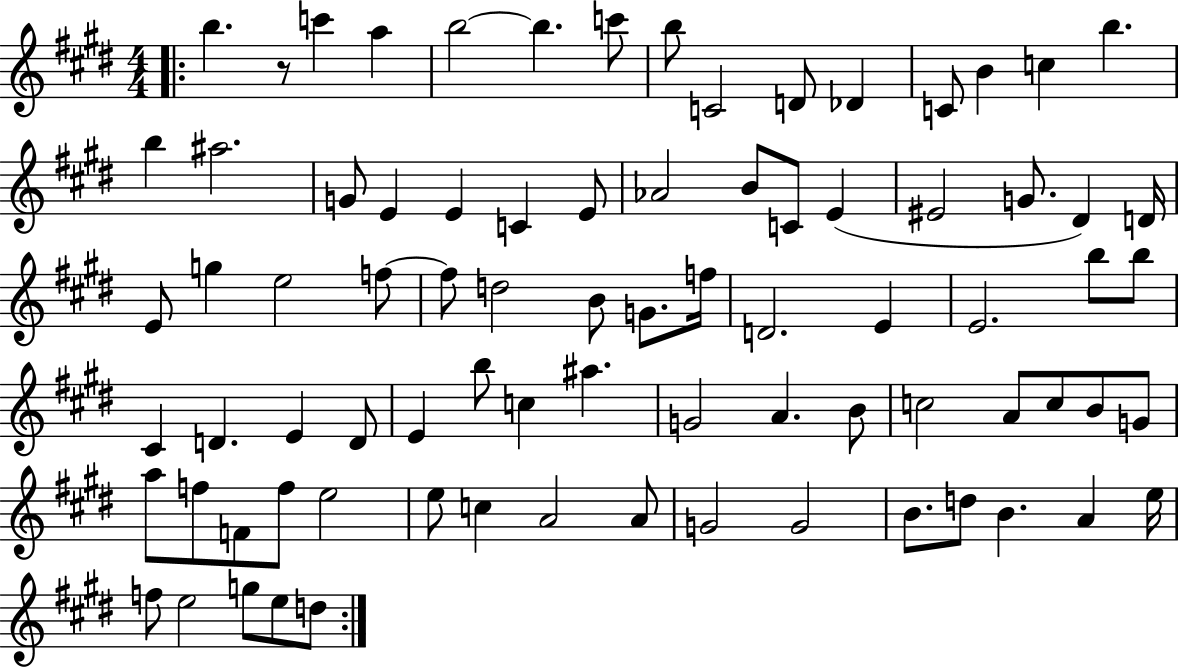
{
  \clef treble
  \numericTimeSignature
  \time 4/4
  \key e \major
  \repeat volta 2 { \bar ".|:" b''4. r8 c'''4 a''4 | b''2~ b''4. c'''8 | b''8 c'2 d'8 des'4 | c'8 b'4 c''4 b''4. | \break b''4 ais''2. | g'8 e'4 e'4 c'4 e'8 | aes'2 b'8 c'8 e'4( | eis'2 g'8. dis'4) d'16 | \break e'8 g''4 e''2 f''8~ | f''8 d''2 b'8 g'8. f''16 | d'2. e'4 | e'2. b''8 b''8 | \break cis'4 d'4. e'4 d'8 | e'4 b''8 c''4 ais''4. | g'2 a'4. b'8 | c''2 a'8 c''8 b'8 g'8 | \break a''8 f''8 f'8 f''8 e''2 | e''8 c''4 a'2 a'8 | g'2 g'2 | b'8. d''8 b'4. a'4 e''16 | \break f''8 e''2 g''8 e''8 d''8 | }
}